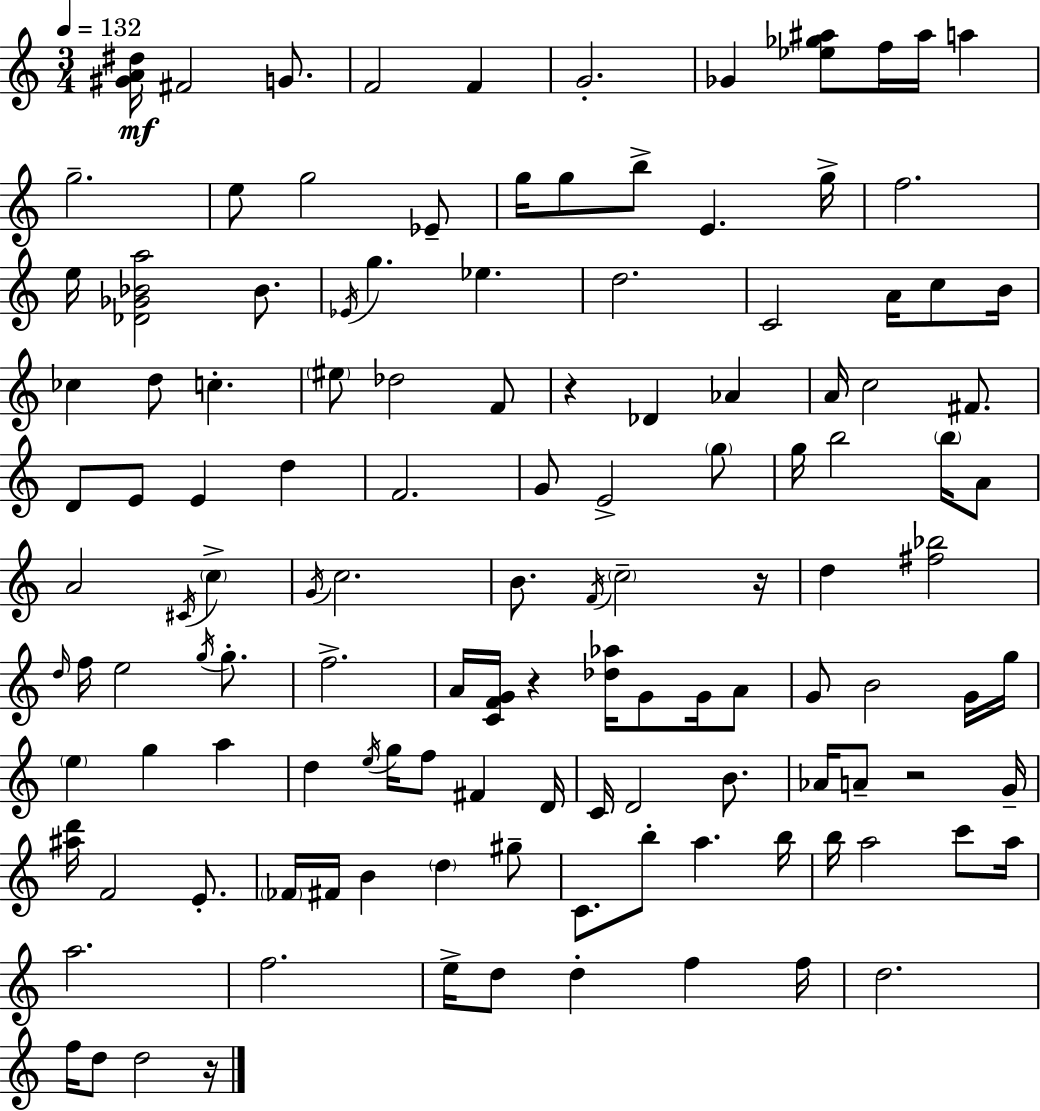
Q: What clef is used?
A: treble